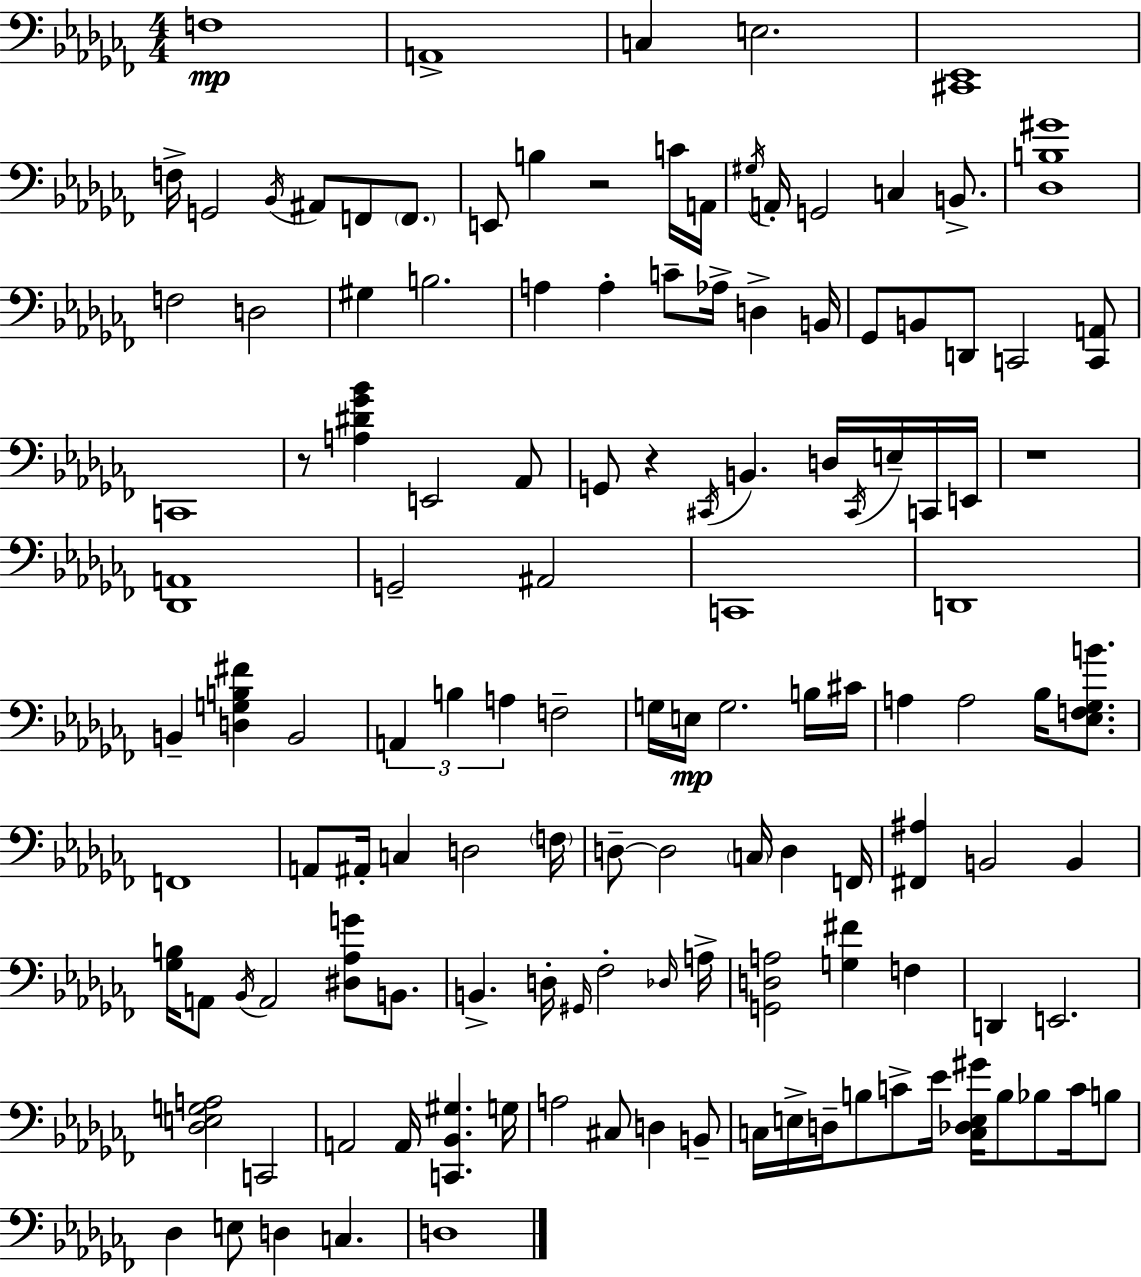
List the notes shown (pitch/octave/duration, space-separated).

F3/w A2/w C3/q E3/h. [C#2,Eb2]/w F3/s G2/h {Bb2/s} A#2/e F2/e F2/e. E2/e B3/q R/h C4/s A2/s {G#3/s} A2/s G2/h C3/q B2/e. [Db3,B3,G#4]/w F3/h D3/h G#3/q B3/h. A3/q A3/q C4/e Ab3/s D3/q B2/s Gb2/e B2/e D2/e C2/h [C2,A2]/e C2/w R/e [A3,D#4,Gb4,Bb4]/q E2/h Ab2/e G2/e R/q {C#2/s} B2/q. D3/s {C#2/s} E3/s C2/s E2/s R/w [Db2,A2]/w G2/h A#2/h C2/w D2/w B2/q [D3,G3,B3,F#4]/q B2/h 3(A2/q B3/q A3/q) F3/h G3/s E3/s G3/h. B3/s C#4/s A3/q A3/h Bb3/s [Eb3,F3,Gb3,B4]/e. F2/w A2/e A#2/s C3/q D3/h F3/s D3/e D3/h C3/s D3/q F2/s [F#2,A#3]/q B2/h B2/q [Gb3,B3]/s A2/e {Bb2/s} A2/h [D#3,Ab3,G4]/e B2/e. B2/q. D3/s {G#2/s} Fb3/h {Db3/s} A3/s [G2,D3,A3]/h [G3,F#4]/q F3/q D2/q E2/h. [Db3,E3,G3,A3]/h C2/h A2/h A2/s [C2,Bb2,G#3]/q. G3/s A3/h C#3/e D3/q B2/e C3/s E3/s D3/s B3/e C4/e Eb4/s [C3,Db3,E3,G#4]/s B3/e Bb3/e C4/s B3/e Db3/q E3/e D3/q C3/q. D3/w